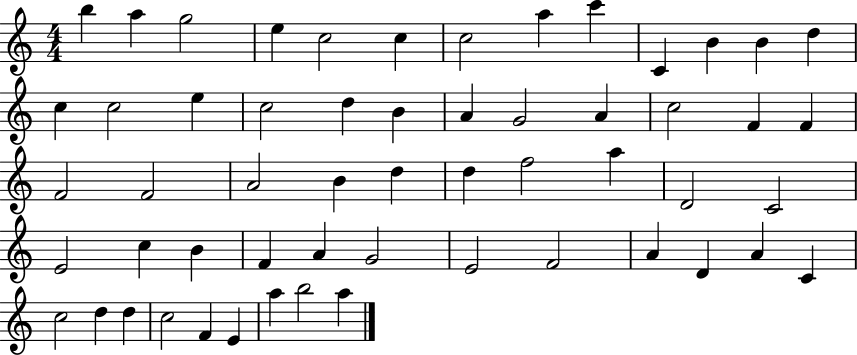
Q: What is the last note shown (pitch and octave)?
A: A5